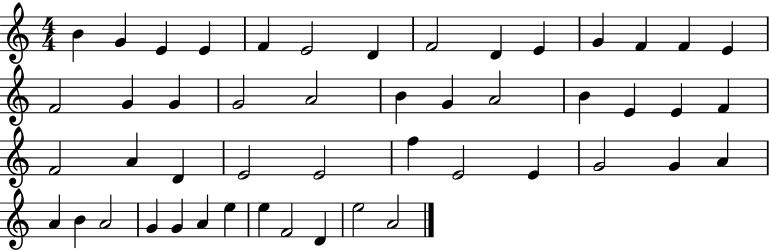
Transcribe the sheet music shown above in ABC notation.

X:1
T:
M:4/4
L:1/8
K:C
B2 G2 E2 E2 | F2 E4 D2 | F4 D2 E2 | G2 F2 F2 E2 |
F4 G2 G2 | G4 A4 | B2 G2 A4 | B2 E2 E2 F2 |
F4 A2 D2 | E4 E4 | f2 E4 E2 | G4 G2 A2 |
A2 B2 A4 | G2 G2 A2 e2 | e2 F4 D2 | e4 A4 |]